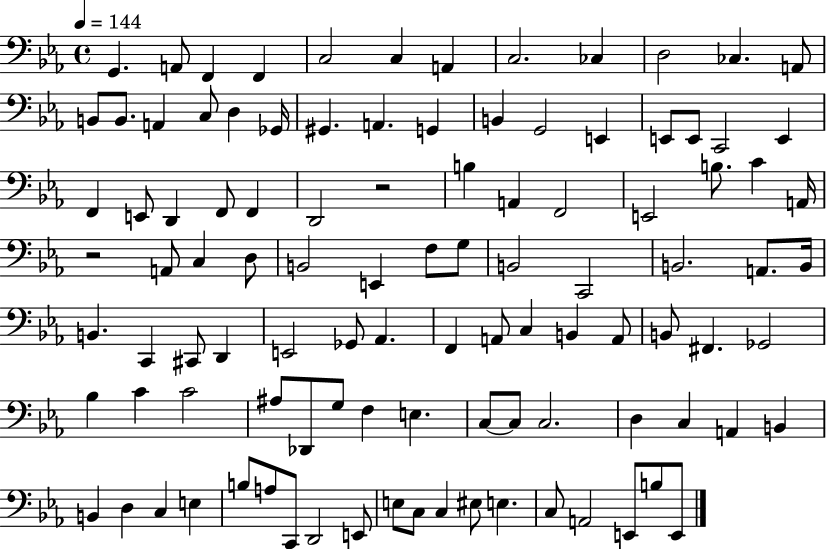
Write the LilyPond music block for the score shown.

{
  \clef bass
  \time 4/4
  \defaultTimeSignature
  \key ees \major
  \tempo 4 = 144
  g,4. a,8 f,4 f,4 | c2 c4 a,4 | c2. ces4 | d2 ces4. a,8 | \break b,8 b,8. a,4 c8 d4 ges,16 | gis,4. a,4. g,4 | b,4 g,2 e,4 | e,8 e,8 c,2 e,4 | \break f,4 e,8 d,4 f,8 f,4 | d,2 r2 | b4 a,4 f,2 | e,2 b8. c'4 a,16 | \break r2 a,8 c4 d8 | b,2 e,4 f8 g8 | b,2 c,2 | b,2. a,8. b,16 | \break b,4. c,4 cis,8 d,4 | e,2 ges,8 aes,4. | f,4 a,8 c4 b,4 a,8 | b,8 fis,4. ges,2 | \break bes4 c'4 c'2 | ais8 des,8 g8 f4 e4. | c8~ c8 c2. | d4 c4 a,4 b,4 | \break b,4 d4 c4 e4 | b8 a8 c,8 d,2 e,8 | e8 c8 c4 eis8 e4. | c8 a,2 e,8 b8 e,8 | \break \bar "|."
}